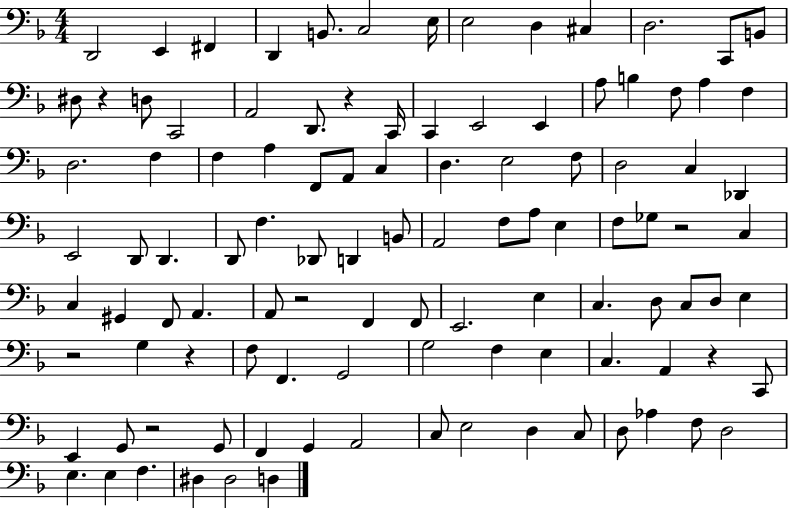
X:1
T:
M:4/4
L:1/8
K:F clef=bass
D,,4 E,,2 ^F,,2 | D,,2 =B,,3/2 C,4 E,/2 | E,4 D,2 ^C,2 | D,6 C,, =B,, |
^D, z2 =D, C,,4 | A,,4 D,,3/2 z2 C,,/2 | C,,2 E,,4 E,,2 | A, =B,2 F, A,2 F,2 |
D,6 F,2 | F,2 A,2 F,, A,, C,2 | D,3 E,4 F, | D,4 C,2 _D,,2 |
E,,4 D,, D,,3 | D,, F,3 _D,, =D,,2 =B,, | A,,4 F, A, E,2 | F, _G, z4 C,2 |
C,2 ^G,,2 F,, A,,3 | A,, z4 F,,2 F,, | E,,6 E,2 | C,3 D, C, D, E,2 |
z4 G,2 z2 | F, F,,3 G,,4 | G,4 F,2 E,2 | C,3 A,,2 z2 C,, |
E,,2 G,, z4 G,, | F,,2 G,,2 A,,4 | C, E,4 D,2 C, | D, _A,2 F, D,4 |
E,3 E,2 F,3 | ^D,2 ^D,4 =D,2 |]